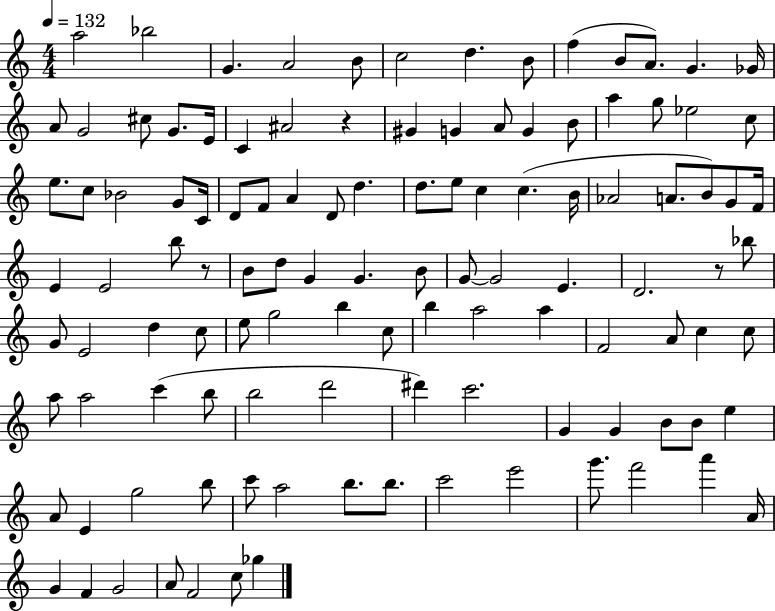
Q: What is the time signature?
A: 4/4